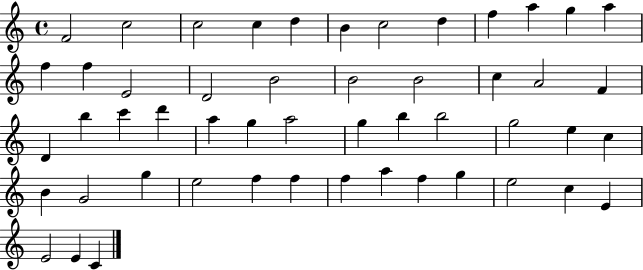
X:1
T:
M:C
L:1/8
K:C
F4 c4 | c4 c2 d2 | B2 c4 d2 | f2 a2 g2 a2 |
f2 f2 E4 | D4 B4 | B4 B4 | c2 A4 F2 |
D2 b2 c'2 d'2 | a2 g2 a4 | g2 b2 b4 | g4 e2 c2 |
B2 G4 g2 | e4 f2 f2 | f2 a2 f2 g2 | e4 c2 E2 |
E4 E2 C2 |]